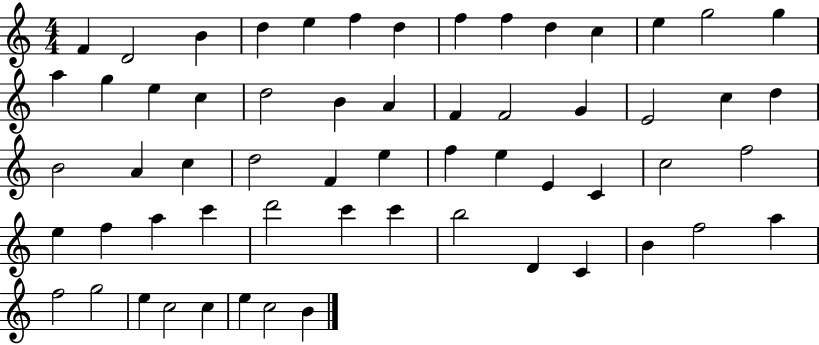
{
  \clef treble
  \numericTimeSignature
  \time 4/4
  \key c \major
  f'4 d'2 b'4 | d''4 e''4 f''4 d''4 | f''4 f''4 d''4 c''4 | e''4 g''2 g''4 | \break a''4 g''4 e''4 c''4 | d''2 b'4 a'4 | f'4 f'2 g'4 | e'2 c''4 d''4 | \break b'2 a'4 c''4 | d''2 f'4 e''4 | f''4 e''4 e'4 c'4 | c''2 f''2 | \break e''4 f''4 a''4 c'''4 | d'''2 c'''4 c'''4 | b''2 d'4 c'4 | b'4 f''2 a''4 | \break f''2 g''2 | e''4 c''2 c''4 | e''4 c''2 b'4 | \bar "|."
}